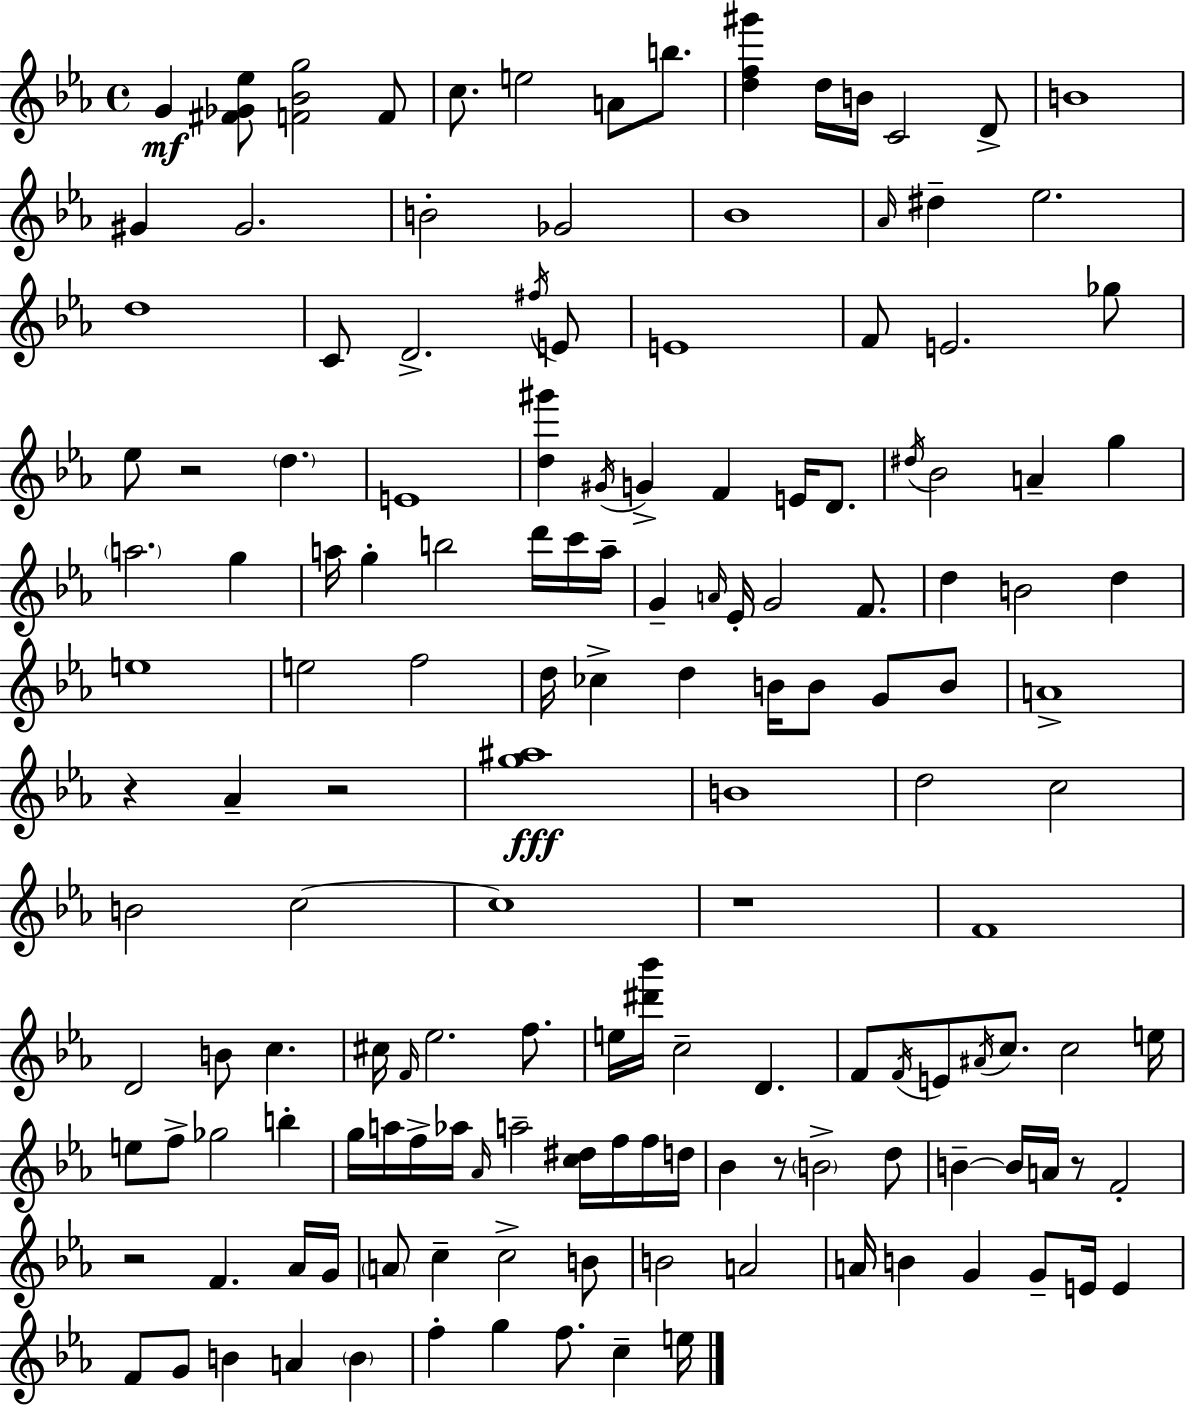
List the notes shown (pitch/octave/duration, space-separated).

G4/q [F#4,Gb4,Eb5]/e [F4,Bb4,G5]/h F4/e C5/e. E5/h A4/e B5/e. [D5,F5,G#6]/q D5/s B4/s C4/h D4/e B4/w G#4/q G#4/h. B4/h Gb4/h Bb4/w {Ab4/s} D#5/q Eb5/h. D5/w C4/e D4/h. {F#5/s} E4/e E4/w F4/e E4/h. Gb5/e Eb5/e R/h D5/q. E4/w [D5,G#6]/q {G#4/s} G4/q F4/q E4/s D4/e. {D#5/s} Bb4/h A4/q G5/q A5/h. G5/q A5/s G5/q B5/h D6/s C6/s A5/s G4/q {A4/s} Eb4/s G4/h F4/e. D5/q B4/h D5/q E5/w E5/h F5/h D5/s Cb5/q D5/q B4/s B4/e G4/e B4/e A4/w R/q Ab4/q R/h [G5,A#5]/w B4/w D5/h C5/h B4/h C5/h C5/w R/w F4/w D4/h B4/e C5/q. C#5/s {F4/s} Eb5/h. F5/e. E5/s [D#6,Bb6]/s C5/h D4/q. F4/e {F4/s} E4/e {A#4/s} C5/e. C5/h E5/s E5/e F5/e Gb5/h B5/q G5/s A5/s F5/s Ab5/s {Ab4/s} A5/h [C5,D#5]/s F5/s F5/s D5/s Bb4/q R/e B4/h D5/e B4/q B4/s A4/s R/e F4/h R/h F4/q. Ab4/s G4/s A4/e C5/q C5/h B4/e B4/h A4/h A4/s B4/q G4/q G4/e E4/s E4/q F4/e G4/e B4/q A4/q B4/q F5/q G5/q F5/e. C5/q E5/s